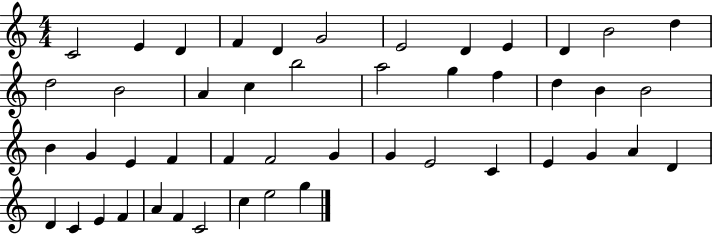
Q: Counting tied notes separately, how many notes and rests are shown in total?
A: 47